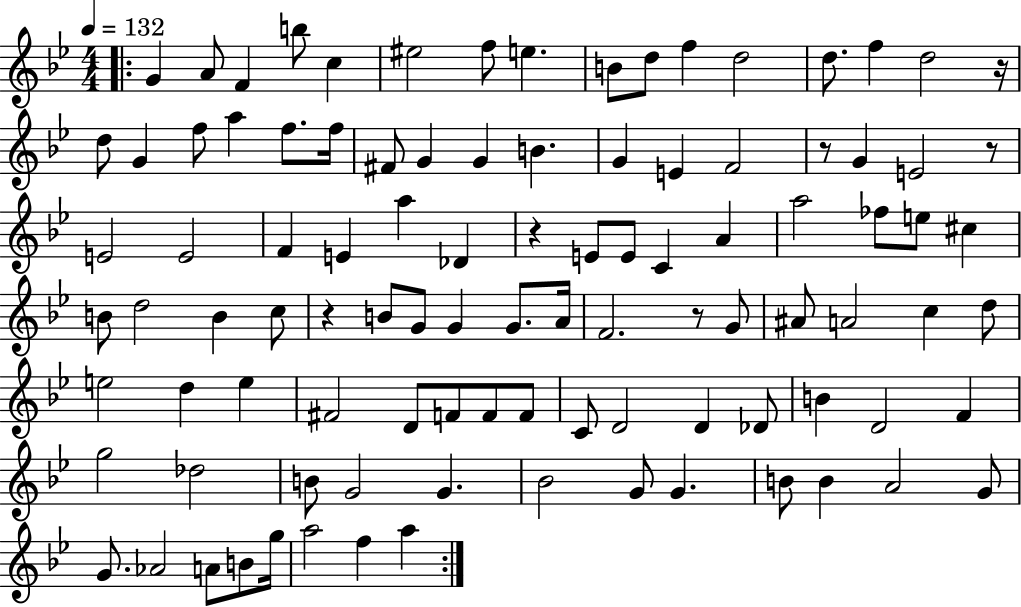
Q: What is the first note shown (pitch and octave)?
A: G4